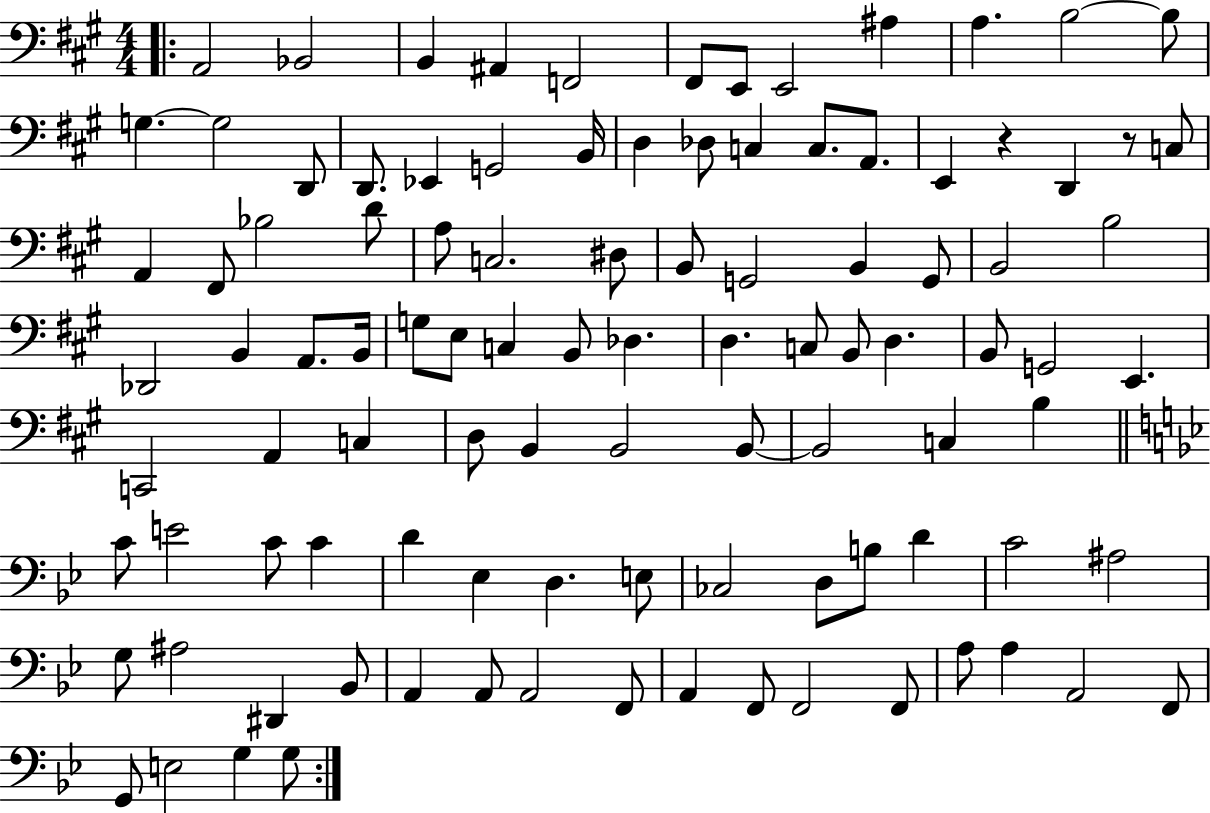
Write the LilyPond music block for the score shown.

{
  \clef bass
  \numericTimeSignature
  \time 4/4
  \key a \major
  \repeat volta 2 { \bar ".|:" a,2 bes,2 | b,4 ais,4 f,2 | fis,8 e,8 e,2 ais4 | a4. b2~ b8 | \break g4.~ g2 d,8 | d,8. ees,4 g,2 b,16 | d4 des8 c4 c8. a,8. | e,4 r4 d,4 r8 c8 | \break a,4 fis,8 bes2 d'8 | a8 c2. dis8 | b,8 g,2 b,4 g,8 | b,2 b2 | \break des,2 b,4 a,8. b,16 | g8 e8 c4 b,8 des4. | d4. c8 b,8 d4. | b,8 g,2 e,4. | \break c,2 a,4 c4 | d8 b,4 b,2 b,8~ | b,2 c4 b4 | \bar "||" \break \key bes \major c'8 e'2 c'8 c'4 | d'4 ees4 d4. e8 | ces2 d8 b8 d'4 | c'2 ais2 | \break g8 ais2 dis,4 bes,8 | a,4 a,8 a,2 f,8 | a,4 f,8 f,2 f,8 | a8 a4 a,2 f,8 | \break g,8 e2 g4 g8 | }
}